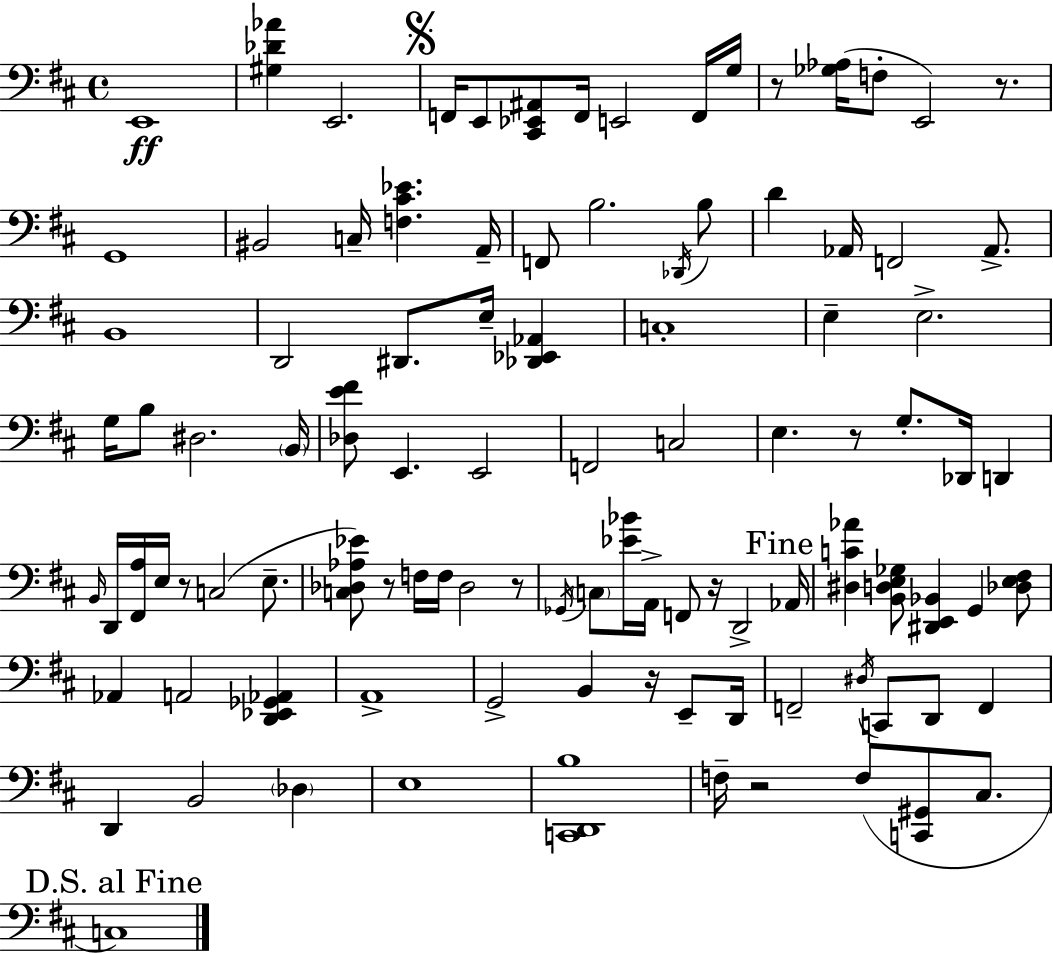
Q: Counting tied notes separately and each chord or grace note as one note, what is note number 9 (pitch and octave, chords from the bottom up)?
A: F2